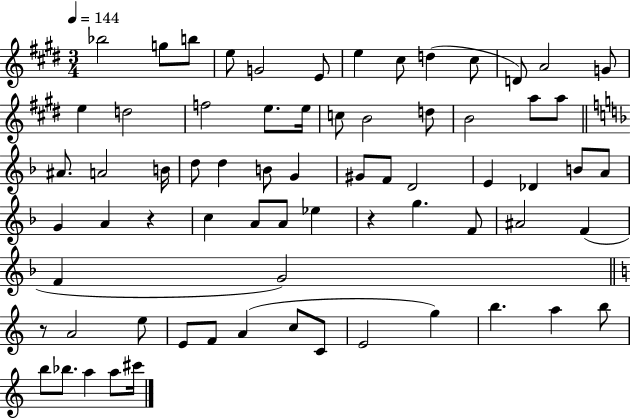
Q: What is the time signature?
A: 3/4